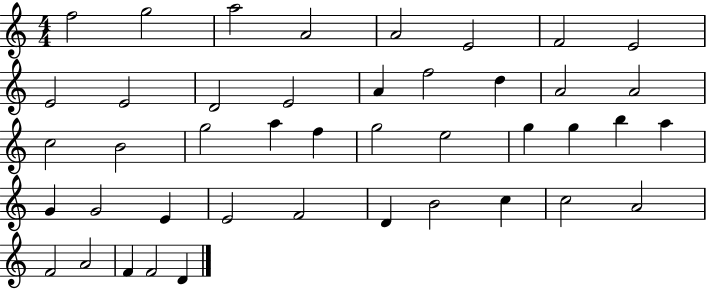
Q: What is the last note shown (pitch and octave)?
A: D4